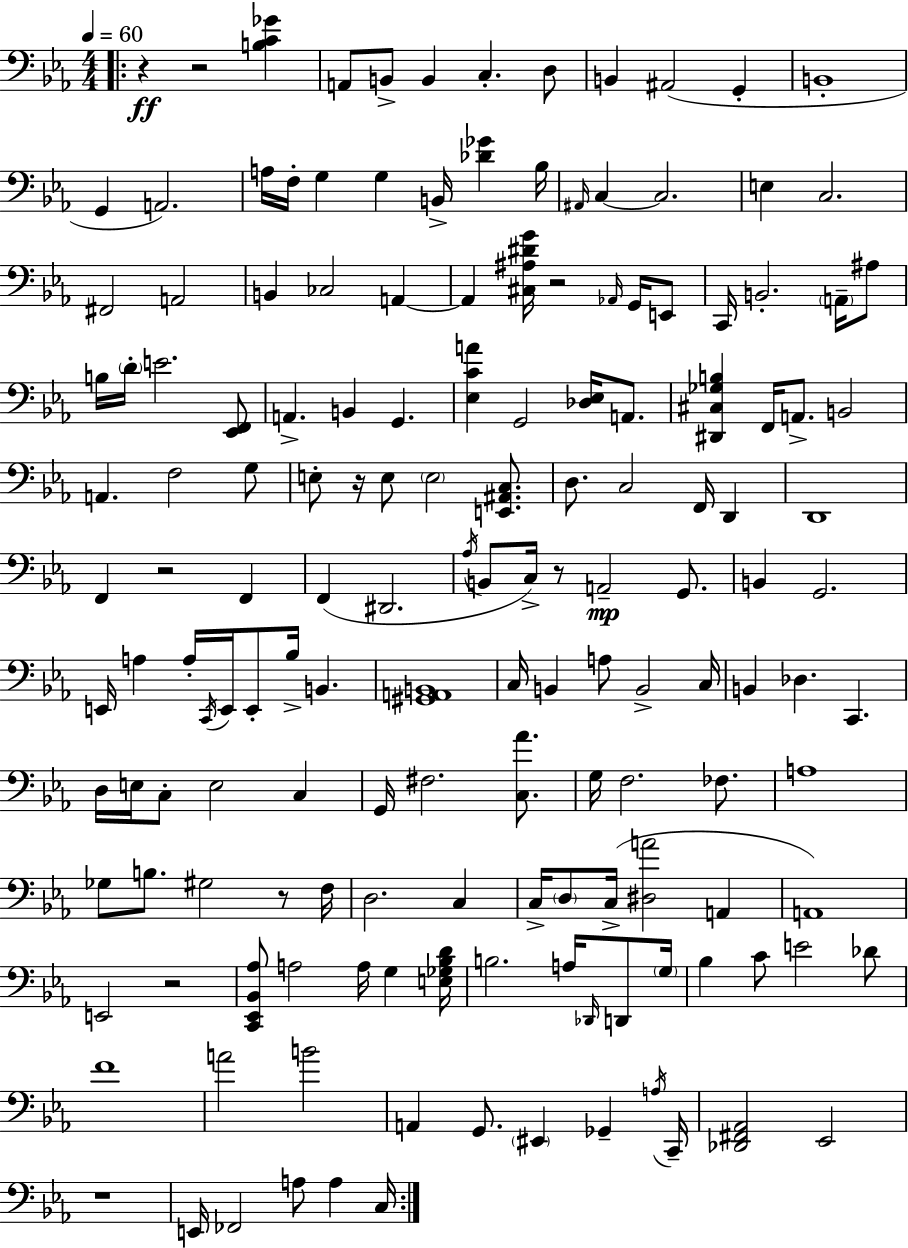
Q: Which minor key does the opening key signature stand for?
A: C minor